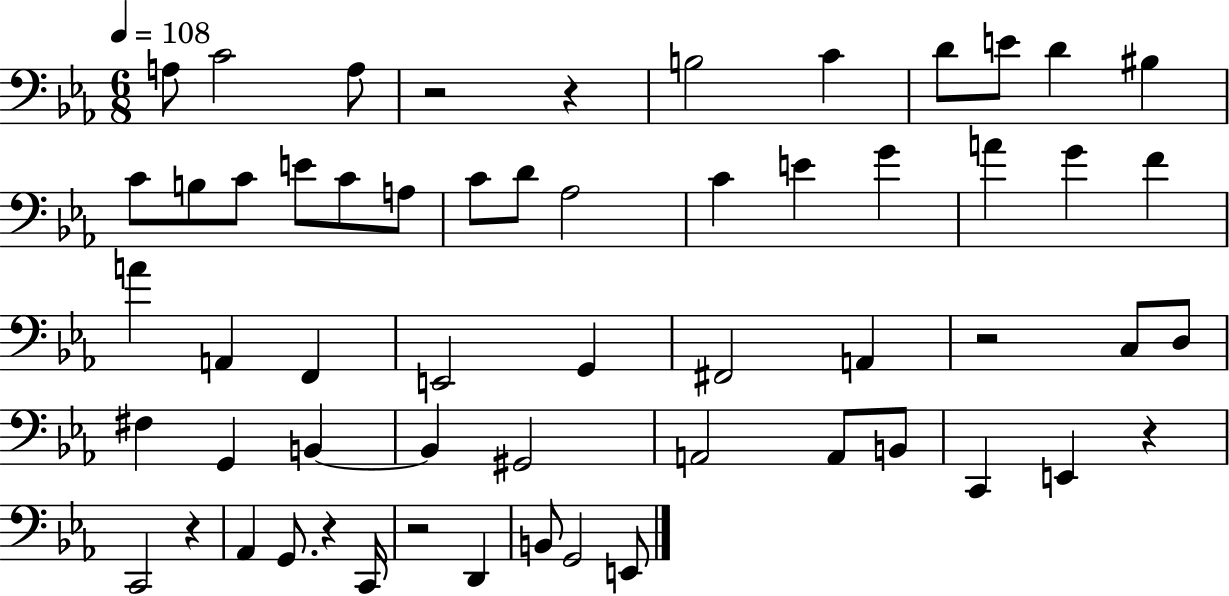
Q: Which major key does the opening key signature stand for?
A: Eb major